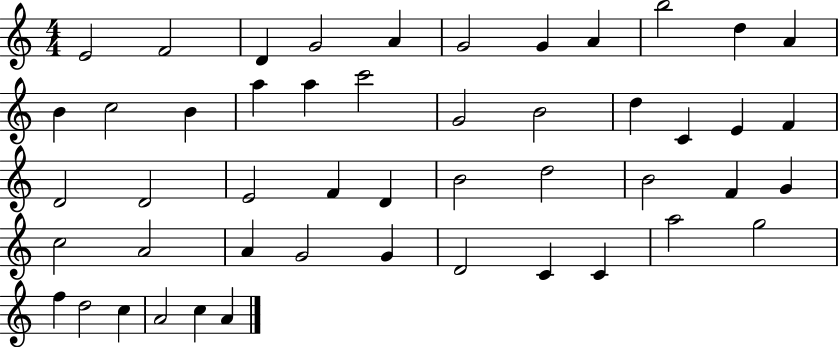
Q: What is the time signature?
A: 4/4